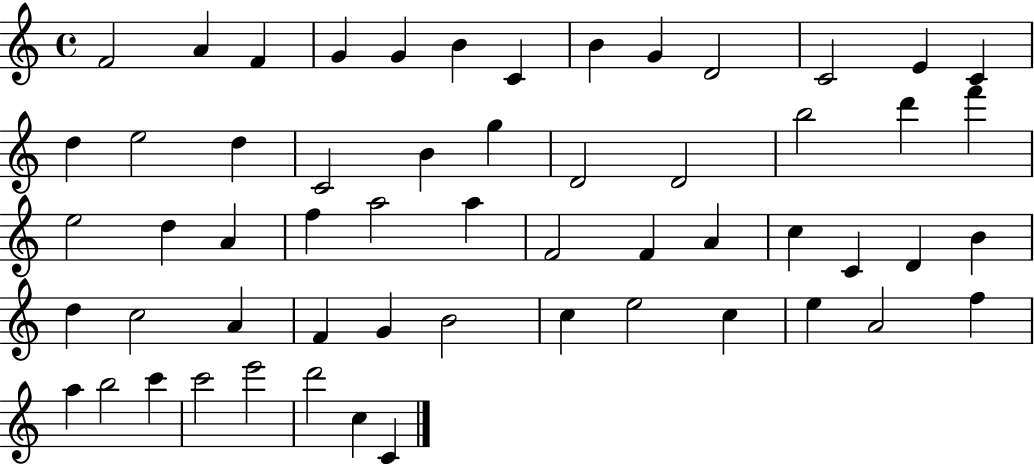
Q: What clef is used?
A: treble